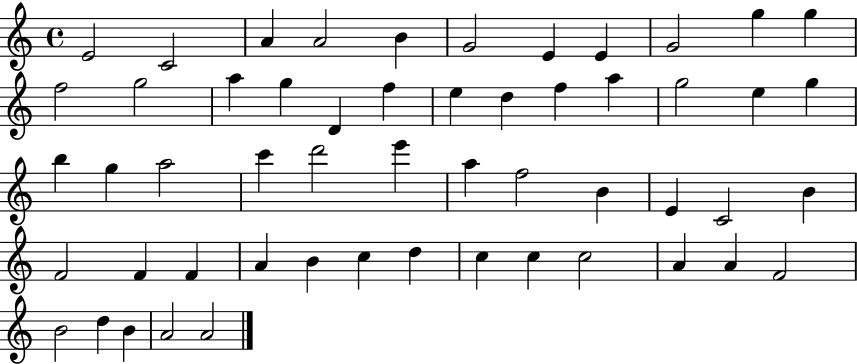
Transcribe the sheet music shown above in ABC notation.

X:1
T:
M:C
L:1/8
K:C
E4 C4 | A2 A4 B2 | G4 E2 E2 | G4 g2 g2 |
f4 g4 | a2 g2 D2 f2 | e2 d2 f2 a2 | g4 e2 g2 |
b2 g2 a4 | c'2 d'4 e'2 | a2 f4 B2 | E2 C4 B2 |
F4 F2 F2 | A2 B2 c2 d2 | c2 c2 c4 | A2 A2 F4 |
B4 d2 B2 | A4 A4 |]